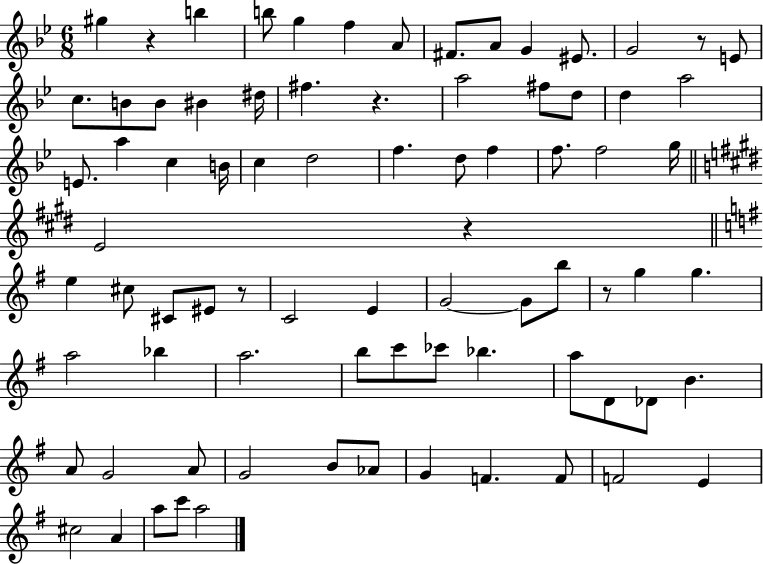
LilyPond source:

{
  \clef treble
  \numericTimeSignature
  \time 6/8
  \key bes \major
  gis''4 r4 b''4 | b''8 g''4 f''4 a'8 | fis'8. a'8 g'4 eis'8. | g'2 r8 e'8 | \break c''8. b'8 b'8 bis'4 dis''16 | fis''4. r4. | a''2 fis''8 d''8 | d''4 a''2 | \break e'8. a''4 c''4 b'16 | c''4 d''2 | f''4. d''8 f''4 | f''8. f''2 g''16 | \break \bar "||" \break \key e \major e'2 r4 | \bar "||" \break \key g \major e''4 cis''8 cis'8 eis'8 r8 | c'2 e'4 | g'2~ g'8 b''8 | r8 g''4 g''4. | \break a''2 bes''4 | a''2. | b''8 c'''8 ces'''8 bes''4. | a''8 d'8 des'8 b'4. | \break a'8 g'2 a'8 | g'2 b'8 aes'8 | g'4 f'4. f'8 | f'2 e'4 | \break cis''2 a'4 | a''8 c'''8 a''2 | \bar "|."
}